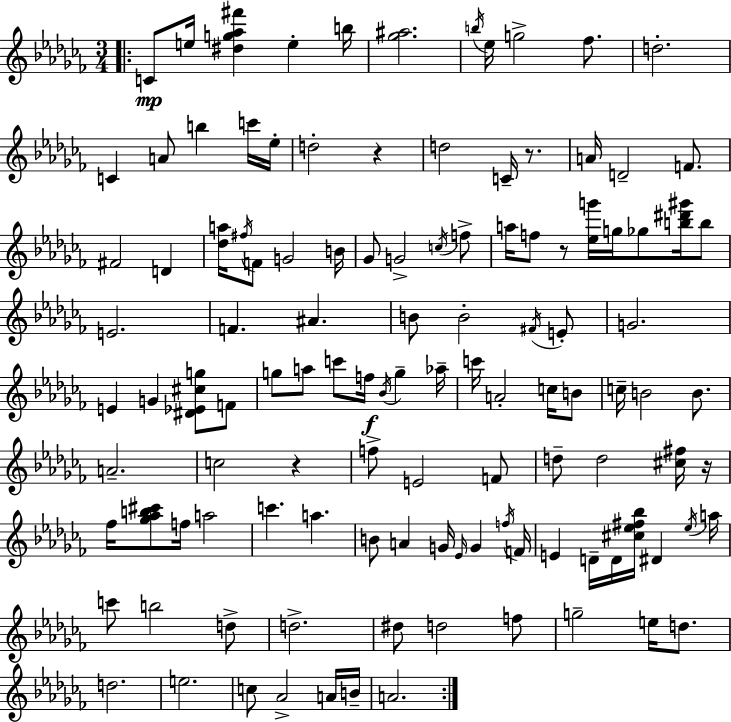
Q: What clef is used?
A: treble